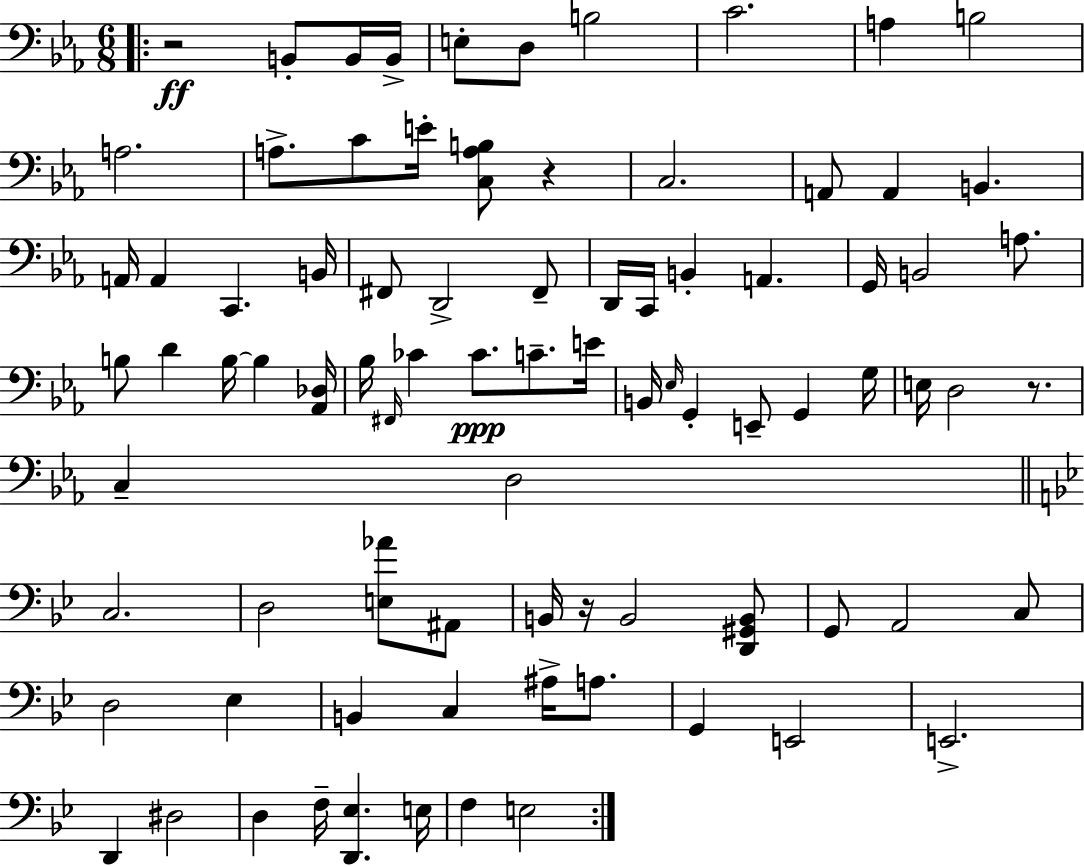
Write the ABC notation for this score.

X:1
T:
M:6/8
L:1/8
K:Eb clef=bass
|: !ff!z4 .=B,, =B,,/2 !accent!=B,,/2 | .=E, D, =B,4 | C6 | =A,2 =B,4 |
=A,6 | !accent!=A,3/2 C .=E/2 [C,=A,=B,] z2 | C,6 | =A,, =A,,2 =B,,3 |
=A,,/2 =A,,2 C,,3 =B,,/2 | ^F,, !accent!D,,4 !tenuto!^F,, | D,,/2 C,,/2 .=B,,2 =A,,3 | G,,/2 =B,,4 =A,3/2 |
=B, D2 =B,/2- =B,2 [A,,_D,]/2 | B,/2 {^F,,/2} _C2 !ppp!_C3/2 !tenuto!=C3/2 =E/2 | =B,,/2 {E,/2} .G,,2 !tenuto!=E,, G,,2 G,/2 | =E,/2 D,4 z3/2 |
!tenuto!C,2 D,4 ||
K:Bb clef=bass
C,6 | D,4 [=E,_A] ^A,, | =B,,/2 z/2 =B,,4 [D,,^G,,=B,,] | G,, A,,4 C, |
D,4 E,2 | =B,,2 C,2 !accent!^A,/2 =A,3/2 | G,,2 =E,,4 | !accent!=E,,6 |
D,,2 ^D,4 | D,2 !tenuto!F,/2 [D,,E,]3 =E,/2 | F,2 =E,4 :|